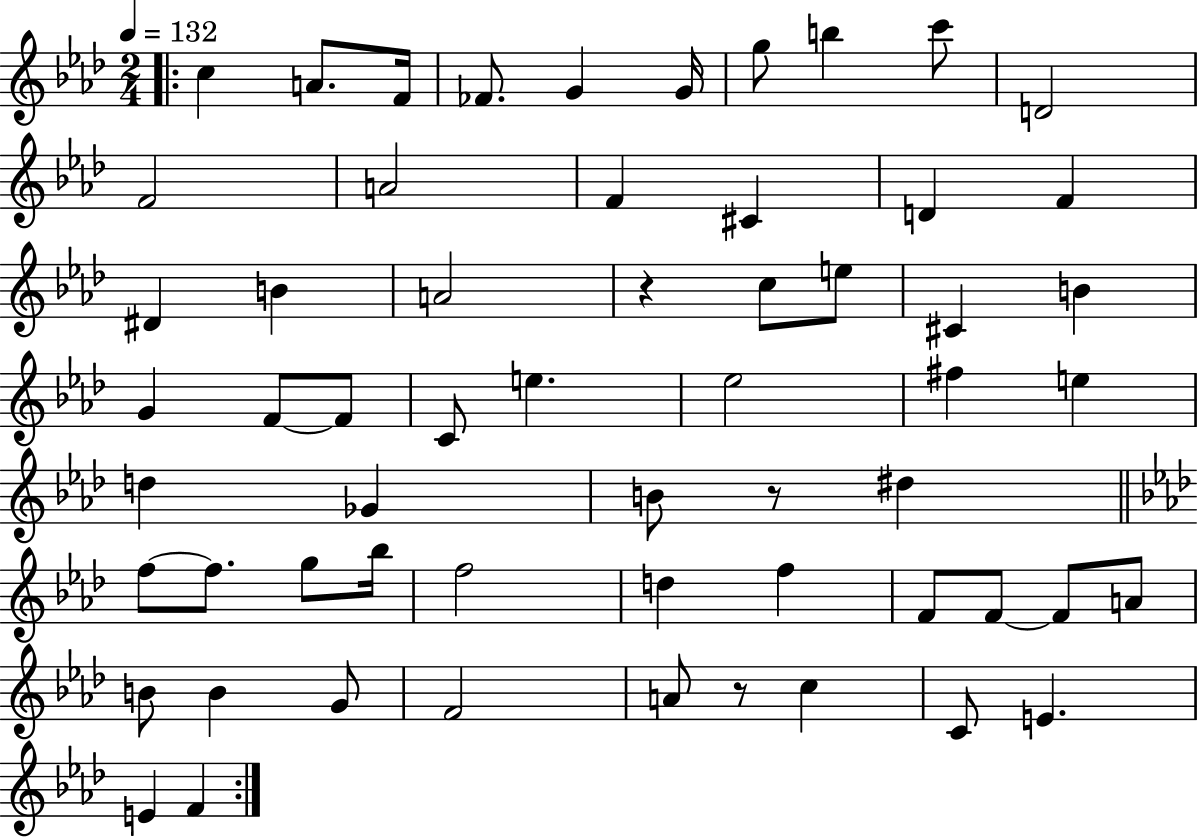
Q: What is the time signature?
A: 2/4